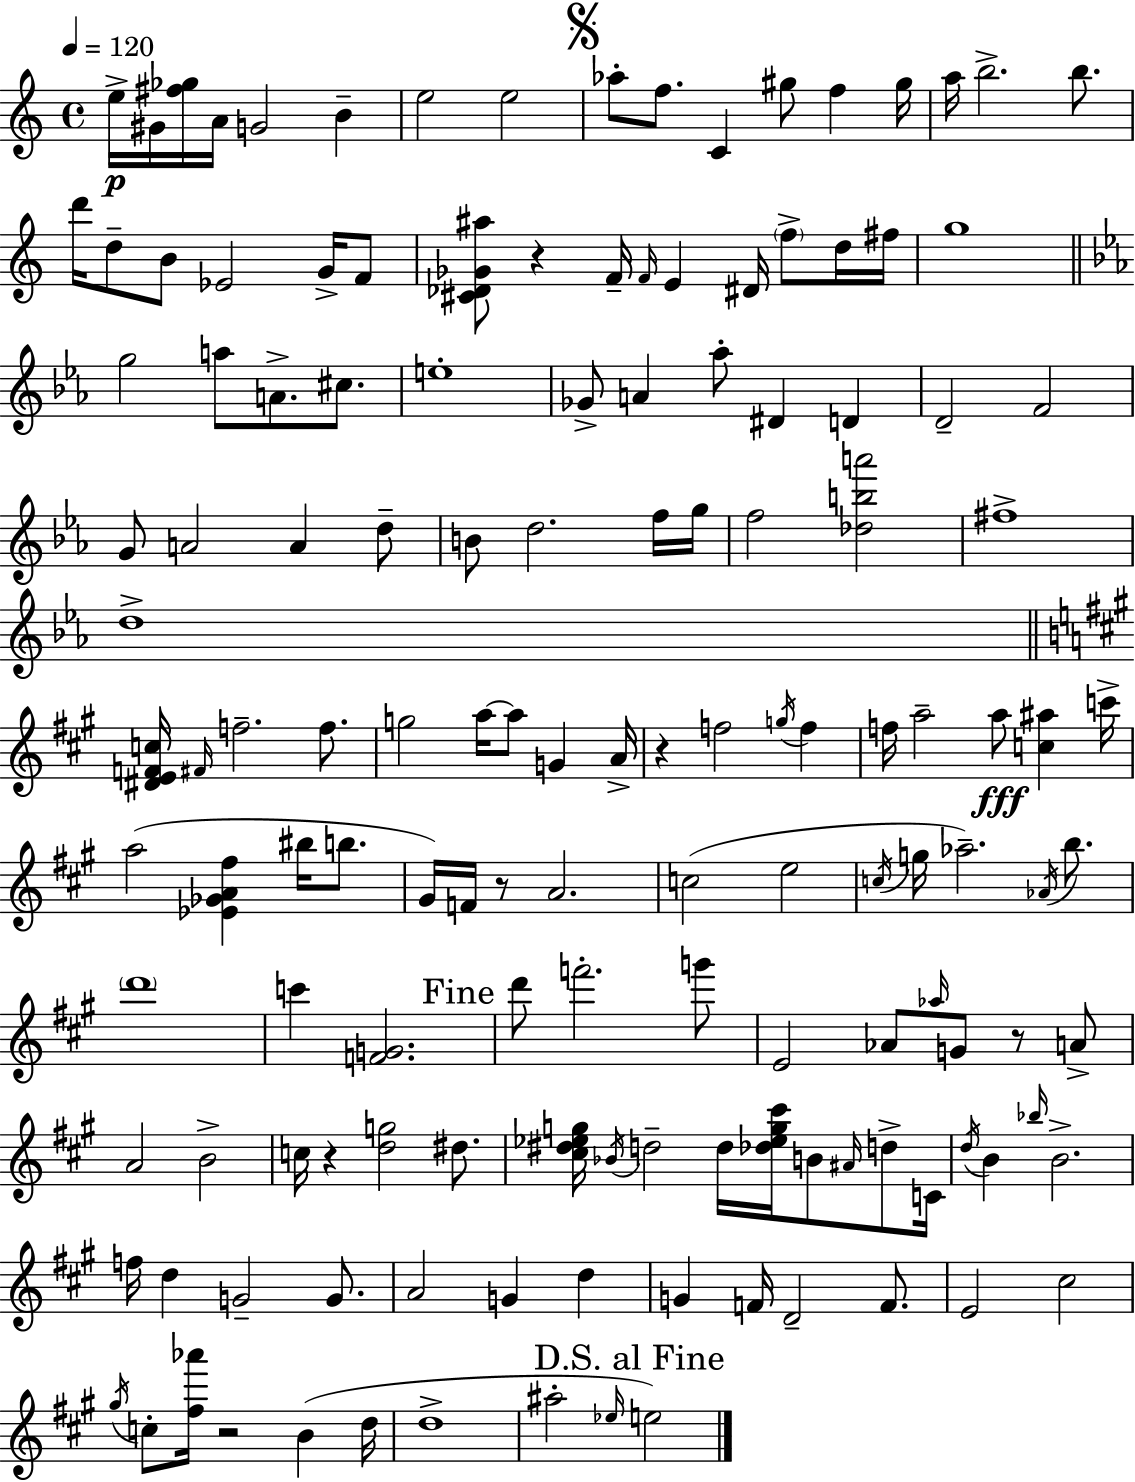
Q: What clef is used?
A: treble